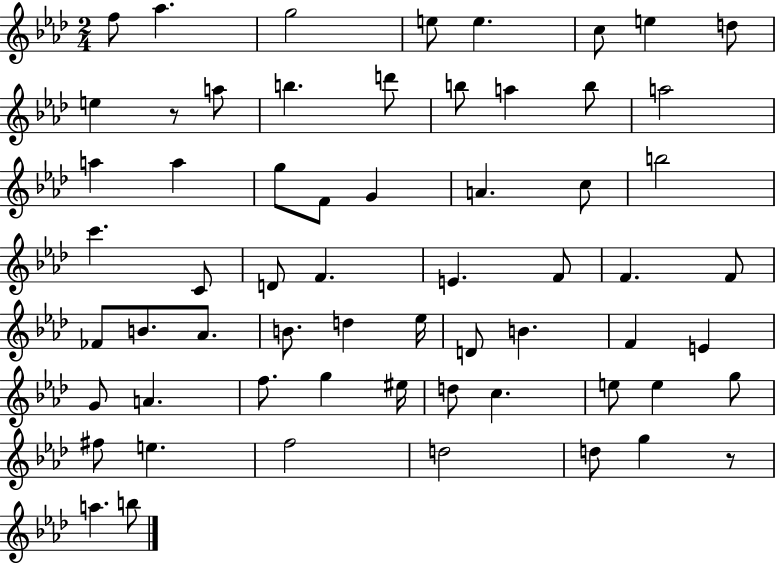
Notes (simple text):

F5/e Ab5/q. G5/h E5/e E5/q. C5/e E5/q D5/e E5/q R/e A5/e B5/q. D6/e B5/e A5/q B5/e A5/h A5/q A5/q G5/e F4/e G4/q A4/q. C5/e B5/h C6/q. C4/e D4/e F4/q. E4/q. F4/e F4/q. F4/e Fb4/e B4/e. Ab4/e. B4/e. D5/q Eb5/s D4/e B4/q. F4/q E4/q G4/e A4/q. F5/e. G5/q E#5/s D5/e C5/q. E5/e E5/q G5/e F#5/e E5/q. F5/h D5/h D5/e G5/q R/e A5/q. B5/e